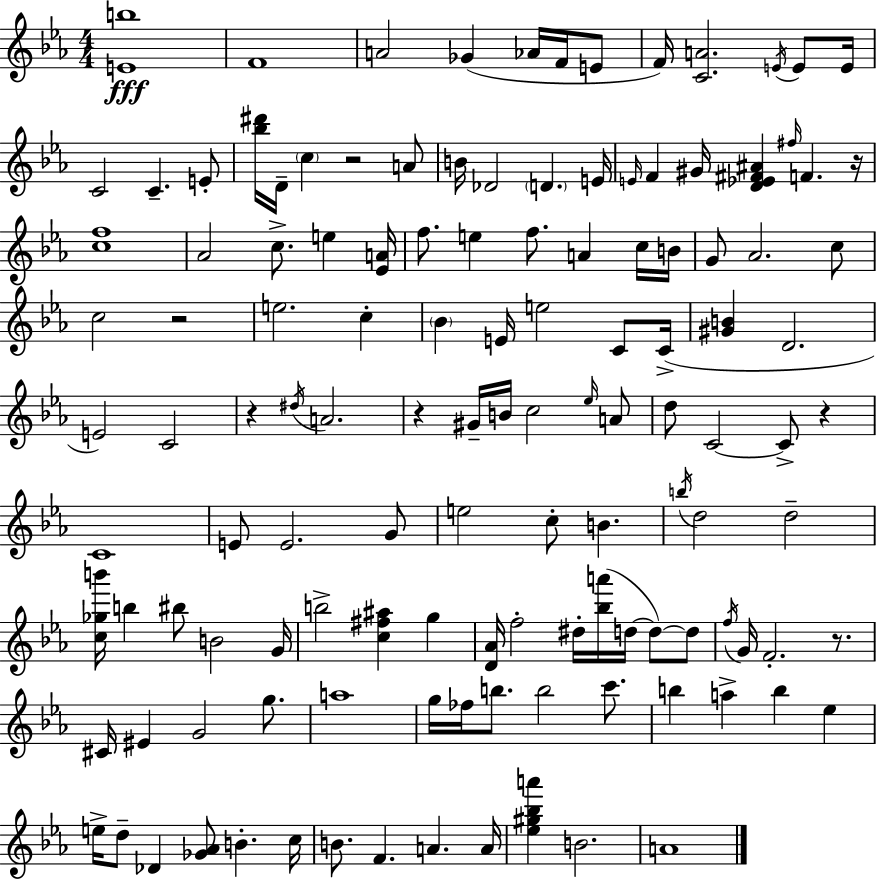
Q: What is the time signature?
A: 4/4